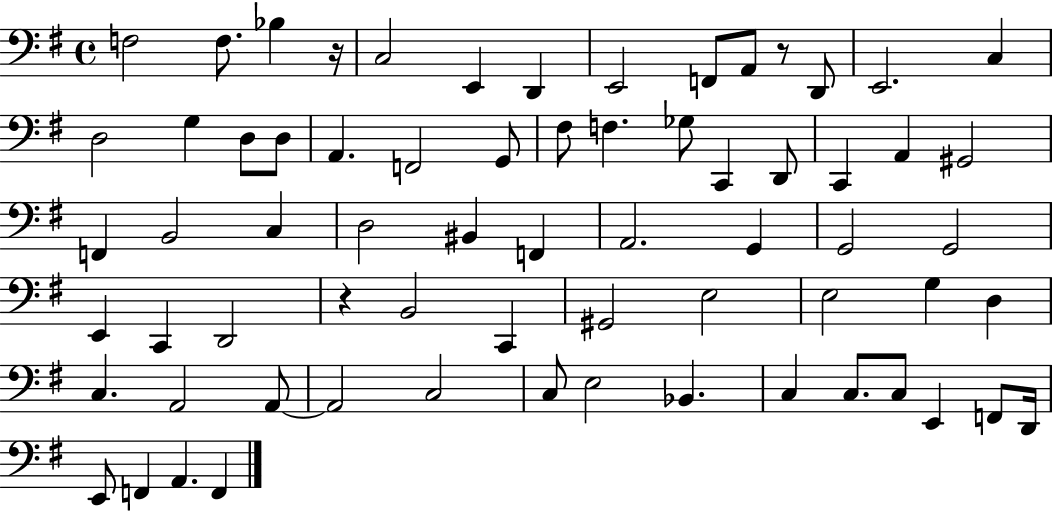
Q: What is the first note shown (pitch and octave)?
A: F3